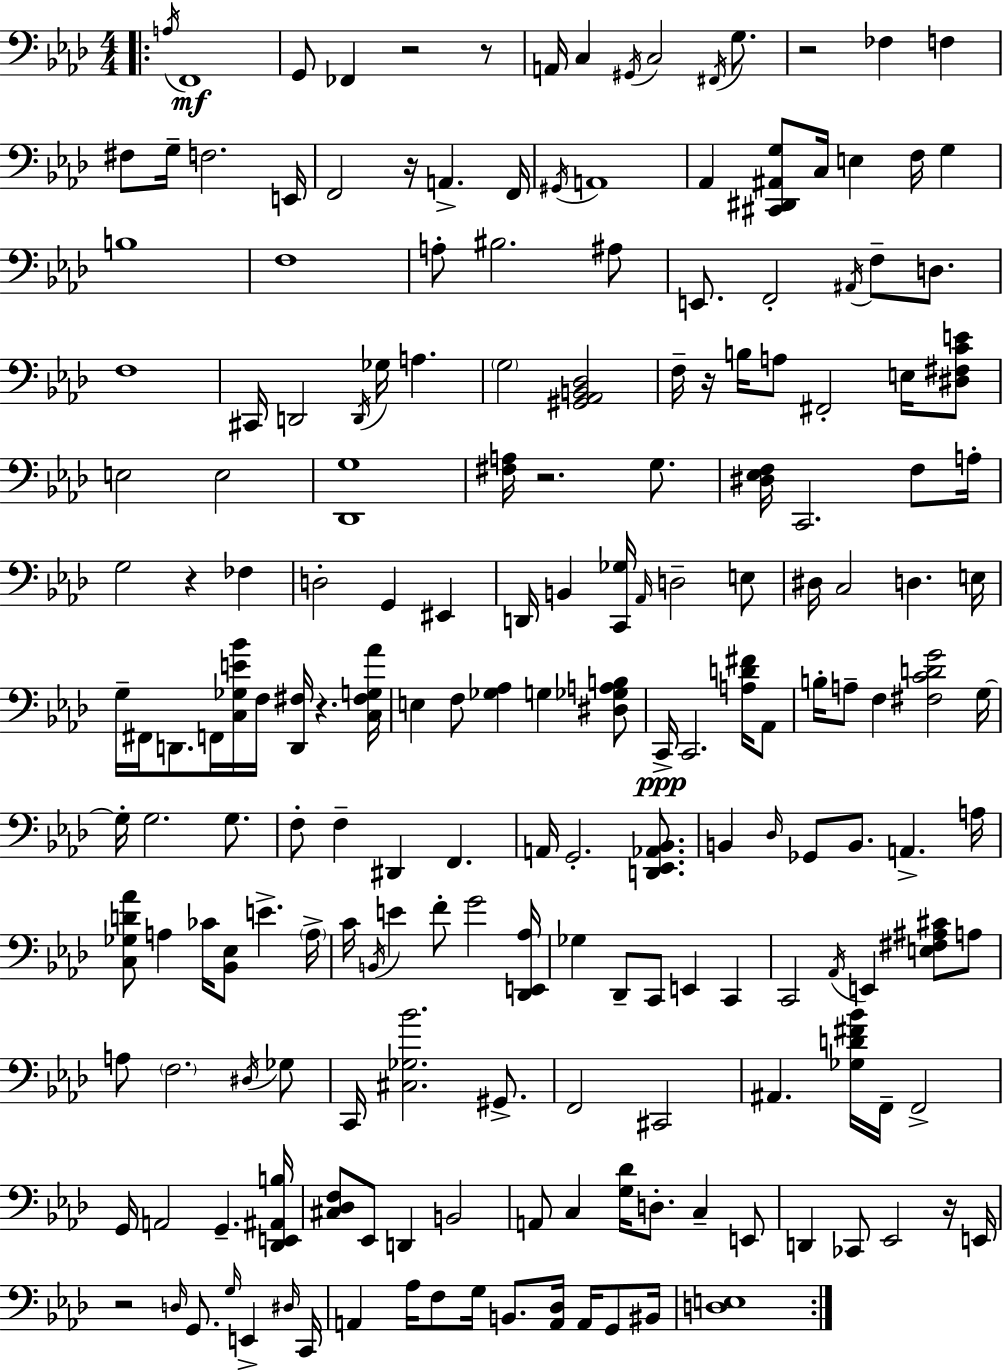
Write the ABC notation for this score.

X:1
T:
M:4/4
L:1/8
K:Ab clef=bass
|: {/=A,/2} !mf!F,,8 | G,, _F,,2 z4 z | =A,,/2 C,2 {/^G,,/2} C,4 {/^F,,/2} =G,3/2 | z4 _F,2 =F,2 |
^F, !tenuto!G,/2 =F,6 =E,,/2 | F,,4 z/2 !accent!=A,,3 F,,/2 | {/^G,,/2} =A,,8 | A,,2 [^C,,^D,,^A,,G,] =C,/2 =E,2 F,/2 G,2 |
=B,8 | F,8 | .=A, ^B,6 ^A, | =E,,3/2 .F,,4 {/^A,,/2} !tenuto!F, =D,3/2 |
F,8 | ^C,,/2 =D,,4 {/=D,,/2} _G,/2 =A,3 | G,4 [^G,,A,,=B,,D,]4 | !tenuto!F,/2 z/2 =B,/2 =A, .^F,,4 =E,/2 [^D,^F,C=E] |
=E,4 =E,4 | [D,,G,]8 | [^F,=A,]/2 z6 G,3/2 | [^D,E,F,]/2 C,,6 F, .=A,/2 |
G,4 z2 _F,2 | .=D,4 G,,2 ^E,,2 | =D,,/2 =B,,2 [C,,_G,]/2 {A,,/2} !tenuto!=D,4 =E, | ^D,/2 C,4 =D,3 =E,/2 |
!tenuto!G,/2 ^F,,/2 =D,,3/2 =F,,/2 [C,_G,=EB]/2 =F,/2 [=D,,^F,]/2 z3 [C,^F,=G,A]/2 | =E,2 F, [_G,A,]2 =G,2 [^D,_G,=A,=B,] | !ppp!!accent!C,,/2 C,,6 [=A,=D^F]/2 _A,, | .=B,/2 !tenuto!=A, F,2 [^F,C=DG]4 G,/2- |
.G,/2 G,6 G,3/2 | .F, !tenuto!F,2 ^D,,2 F,,3 | =A,,/2 .G,,6 [=D,,E,,_A,,B,,]3/2 | =B,,2 {D,/2} _G,, =B,,3/2 !accent!=A,,3 =A,/2 |
[C,_G,=DA] =A,2 _C/2 [B,,E,] !accent!=E3 !accent!=A,/2 | C/2 {/=B,,/2} =E2 .F G4 [D,,=E,,A,]/2 | _G,2 !tenuto!D,, C,, =E,,2 C,,2 | C,,4 {/A,,/2} =E,,2 [=E,^F,^A,^C] =A, |
=A, F,6 {/^D,/2} _G, | C,,/2 [^C,_G,B]6 !accent!^G,,3/2 | F,,4 ^C,,4 | ^A,,3 [_G,=D^FB]/2 !tenuto!=F,,/2 !accent!=F,,4 |
G,,/2 =A,,4 !tenuto!G,,3 [D,,=E,,^A,,=B,]/2 | [^C,D,F,] E,, =D,,2 =B,,4 | =A,, C,2 [G,D]/2 .=D,3/2 !tenuto!C,2 =E,, | =D,,2 _C,, E,,4 z/2 =E,,/2 |
z4 {=D,/2} G,,3/2 {G,/2} !accent!=E,,2 {^D,/2} C,,/2 | =A,,2 _A,/2 F, G,/2 =B,,3/2 [=A,,D,]/2 =A,,/2 G,, ^B,,/2 | [=D,=E,]8 :|